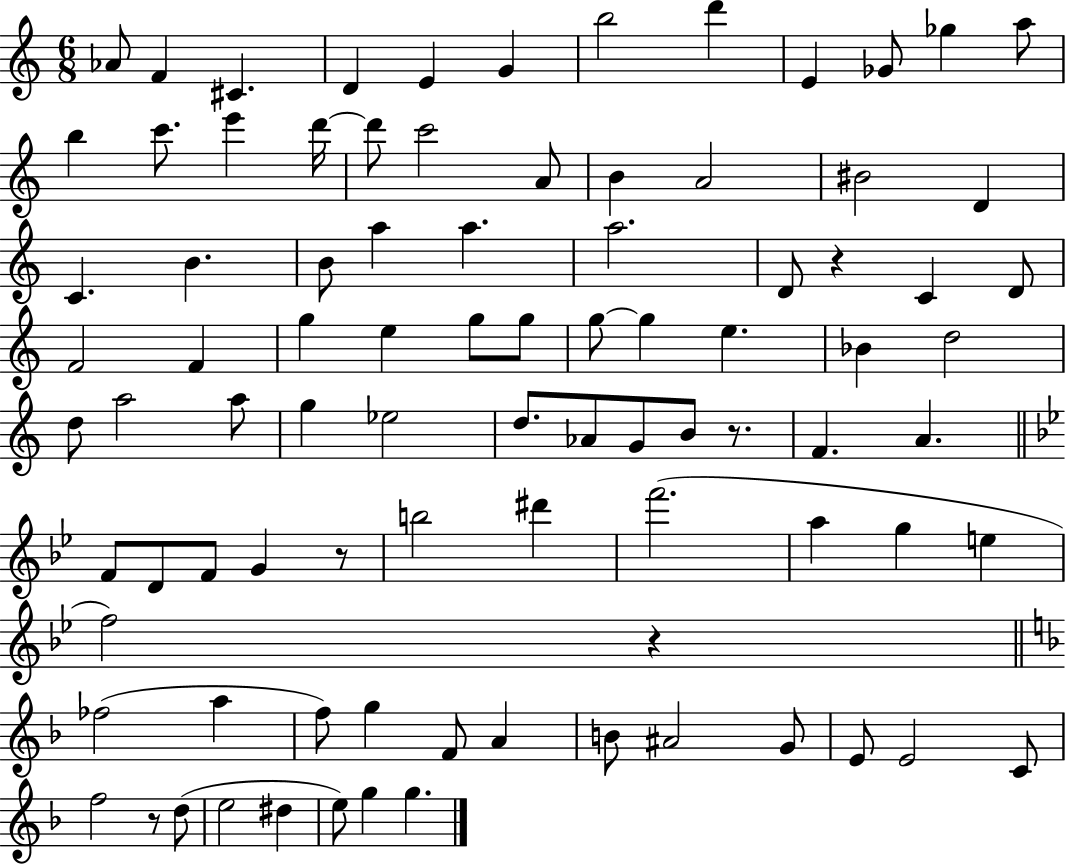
{
  \clef treble
  \numericTimeSignature
  \time 6/8
  \key c \major
  aes'8 f'4 cis'4. | d'4 e'4 g'4 | b''2 d'''4 | e'4 ges'8 ges''4 a''8 | \break b''4 c'''8. e'''4 d'''16~ | d'''8 c'''2 a'8 | b'4 a'2 | bis'2 d'4 | \break c'4. b'4. | b'8 a''4 a''4. | a''2. | d'8 r4 c'4 d'8 | \break f'2 f'4 | g''4 e''4 g''8 g''8 | g''8~ g''4 e''4. | bes'4 d''2 | \break d''8 a''2 a''8 | g''4 ees''2 | d''8. aes'8 g'8 b'8 r8. | f'4. a'4. | \break \bar "||" \break \key bes \major f'8 d'8 f'8 g'4 r8 | b''2 dis'''4 | f'''2.( | a''4 g''4 e''4 | \break f''2) r4 | \bar "||" \break \key f \major fes''2( a''4 | f''8) g''4 f'8 a'4 | b'8 ais'2 g'8 | e'8 e'2 c'8 | \break f''2 r8 d''8( | e''2 dis''4 | e''8) g''4 g''4. | \bar "|."
}